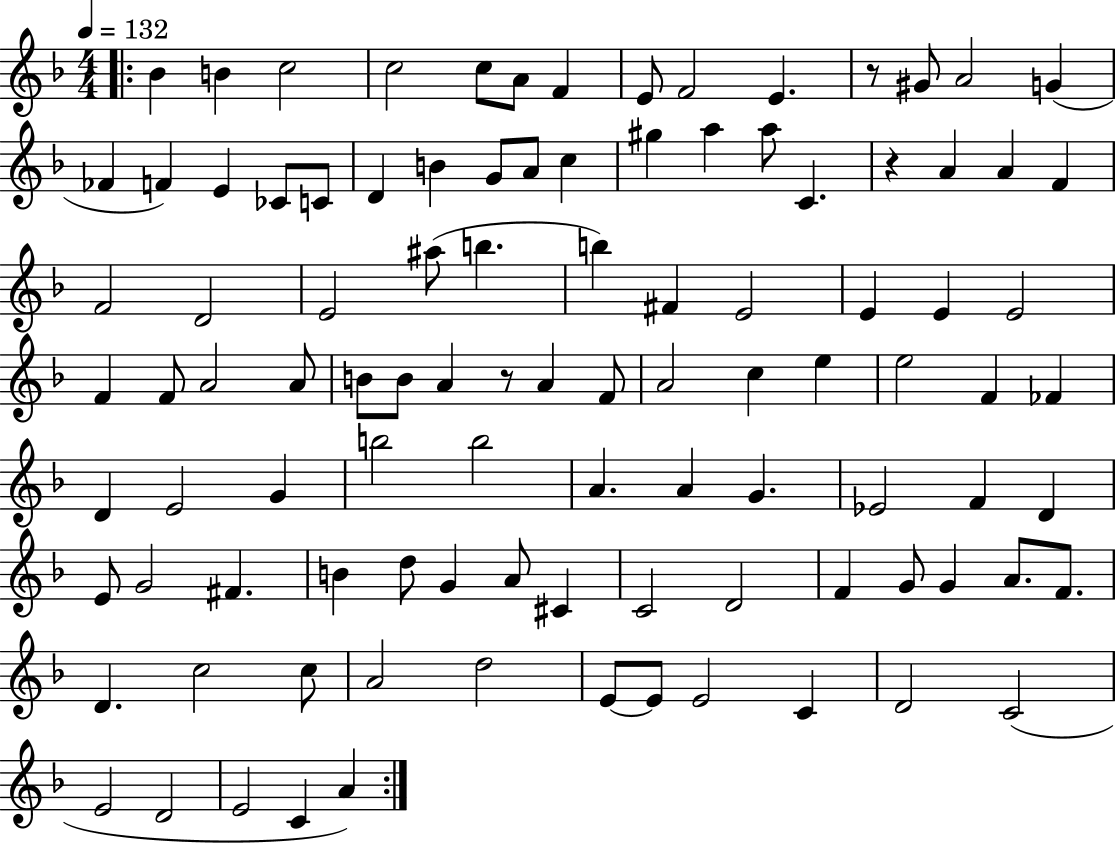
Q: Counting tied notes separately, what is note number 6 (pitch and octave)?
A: A4